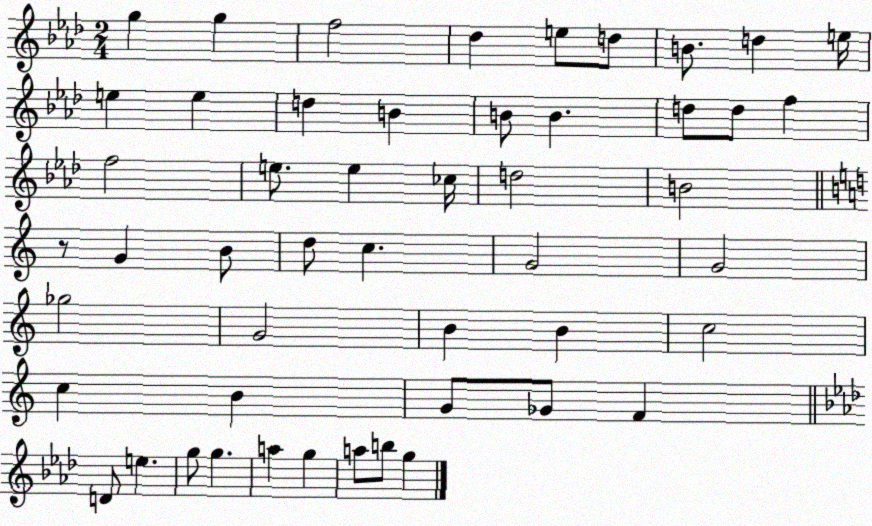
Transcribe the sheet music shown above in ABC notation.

X:1
T:
M:2/4
L:1/8
K:Ab
g2 g2 | f4 | d2 =e =d | =B3/2 =d2 =e/2 |
=e2 =e2 | =d2 =B2 | =B =B3 | =d =d f2 |
f4 | =e3/2 =e2 _c/2 | =d4 | =B4 ||
K:C
z G2 B | d c3 | G4 | G4 |
_g4 | G4 | B2 B2 | c4 |
c2 B2 | G _G F2 ||
K:Ab
=D =e3 | g g3 | =a2 g2 | =a =b g2 |]